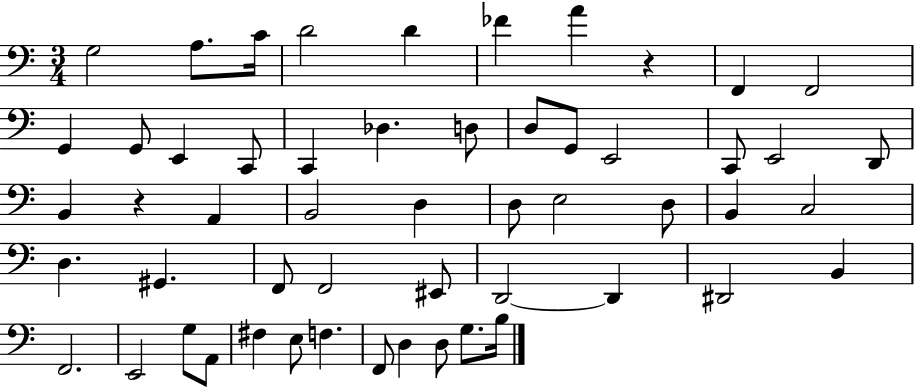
{
  \clef bass
  \numericTimeSignature
  \time 3/4
  \key c \major
  g2 a8. c'16 | d'2 d'4 | fes'4 a'4 r4 | f,4 f,2 | \break g,4 g,8 e,4 c,8 | c,4 des4. d8 | d8 g,8 e,2 | c,8 e,2 d,8 | \break b,4 r4 a,4 | b,2 d4 | d8 e2 d8 | b,4 c2 | \break d4. gis,4. | f,8 f,2 eis,8 | d,2~ d,4 | dis,2 b,4 | \break f,2. | e,2 g8 a,8 | fis4 e8 f4. | f,8 d4 d8 g8. b16 | \break \bar "|."
}